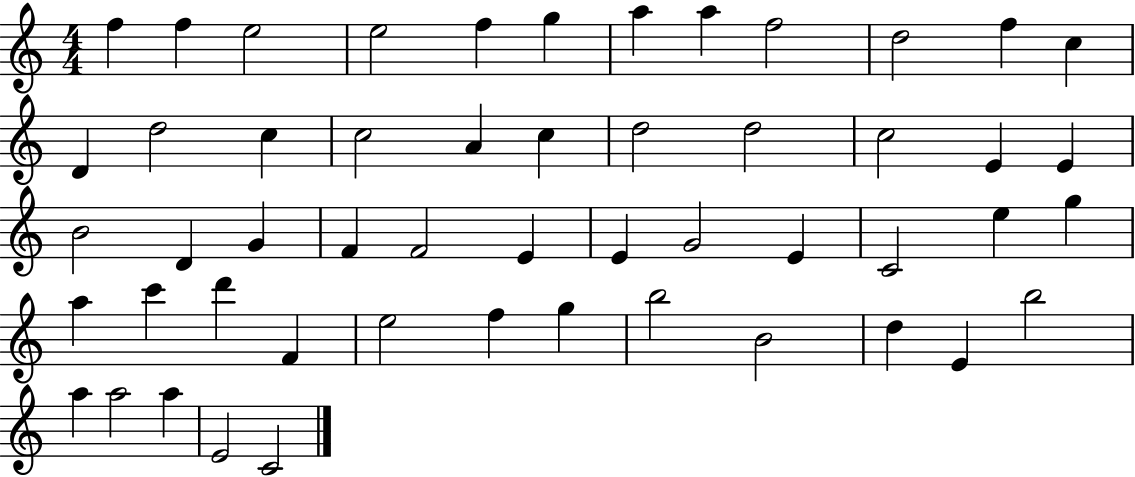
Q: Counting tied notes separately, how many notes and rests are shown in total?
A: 52